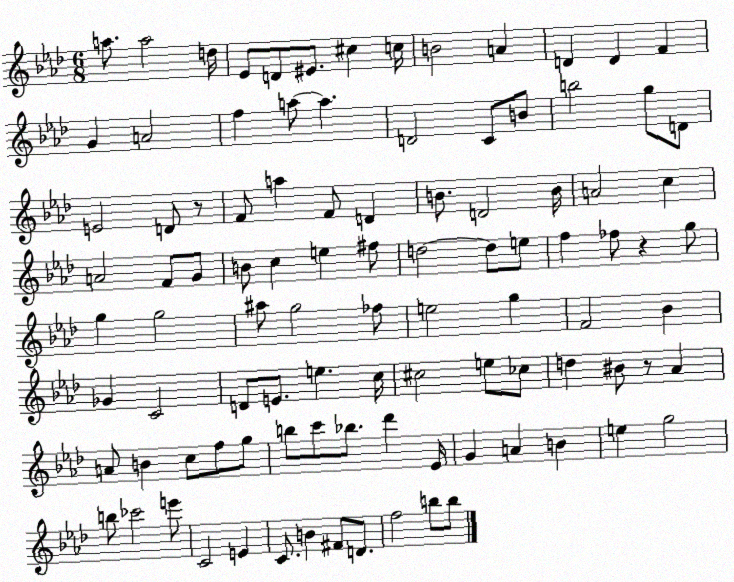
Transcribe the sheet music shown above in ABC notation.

X:1
T:
M:6/8
L:1/8
K:Ab
=a3/2 =a4 =d/2 | E =D ^E3/2 ^c2 =c/2 | =B4 =A2 | =D2 =D2 F2 |
G2 =A4 | f2 =a- =a3 | =D4 C =B | =b4 g =D |
=E4 =D z | F =a2 F =D2 | =B3/2 =D4 =B/2 | =A4 c2 |
=A4 F G | =B c2 =e2 ^f | =d4- =d =e | f2 _f z2 g |
g2 g4 | ^a g4 _f | =e4 g2 | F4 B2 |
_G2 C4 | =D =E3/2 =e3 c/2 | ^c4 =e _c | =d2 ^B z A2 |
=A =B2 c f g | =b c' _b3/2 d'2 E/2 | G2 =A2 =B2 | =e2 g4 |
=b _c'4 =e' | C4 =E2 | C3/2 =B2 ^F =D3/2 | f4 =b =b |]